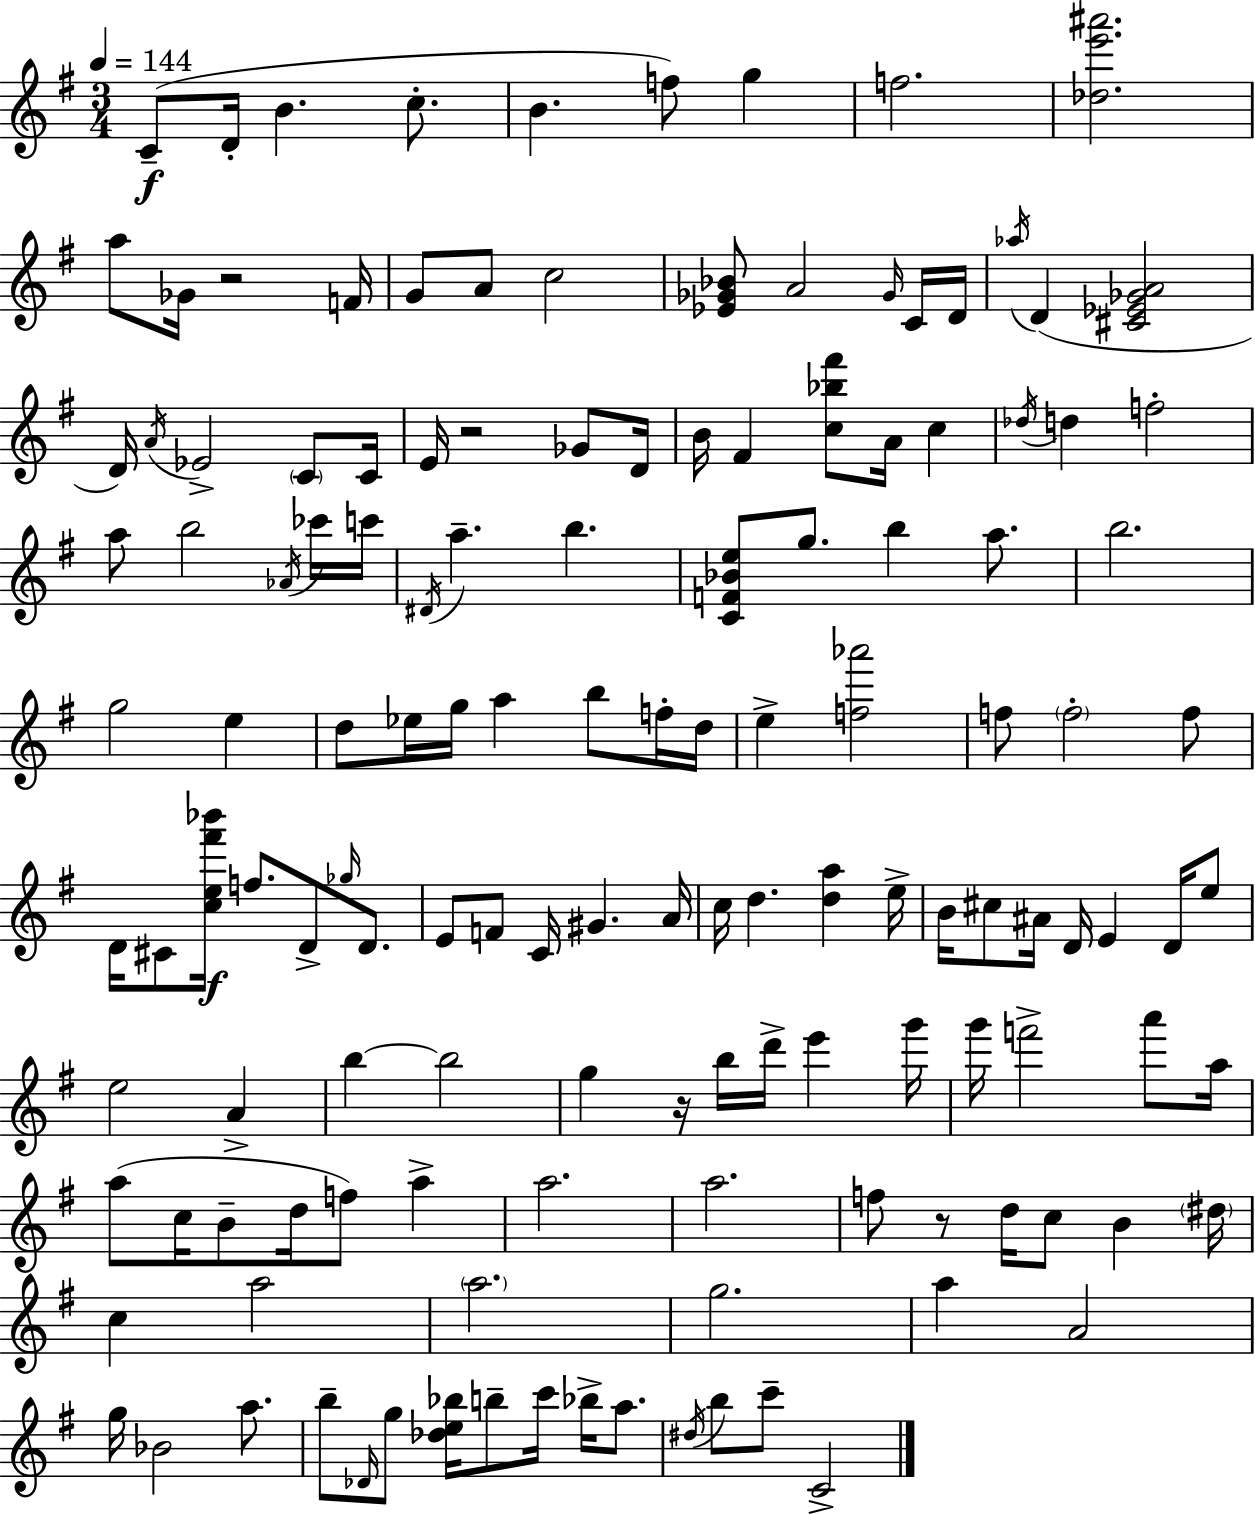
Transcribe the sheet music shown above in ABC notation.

X:1
T:
M:3/4
L:1/8
Q:1/4=144
K:Em
(!f!!tenuto!C .D/2 B3 .c3/2 | B3 =f) g2 | =f6 | [_de'^a']6 |
a _G/2 z4 =F/2 | G A c4 | [_E_G_B] A4 {_G/2} C/2 D/2 | {/_a/2} (D2 [^C_E_G=A]4 |
D/2) {/A/2} !accent!_E4 C C/2 | E/2 z4 _G D/2 | B/2 F2 [c_bf'] A/2 c2 | {/_d/2} =d2 .=f4 |
a b4 {/_A/2} _c'/2 =c'/2 | {/^D/2} !tenuto!a3 b3 | [C=F_Be] g3/2 =b2 a3/2 | b6 |
g4 e2 | d _e/2 g/2 a2 b .=f/2 d/2 | !accent!e2 [=f_a']4 | =f .=f4 =f |
D/2 ^C !f![=cef'_b']/2 =f3/2 !accent!D {_g/2} D3/2 | E =F C/2 ^G3 A/2 | c/2 d3 [da]2 !accent!e/2 | B/2 ^c ^A/2 D/2 E2 D/2 e |
e4 !accent!A2 | b2- b4 | g2 z/2 b/2 !accent!d'/2 e'2 g'/2 | g'/2 !accent!=f'4 a' a/2 |
(a c/2 !tenuto!B d/2 =f) !accent!a2 | a6 | a6 | =f z d/2 c B2 ^d/2 |
c2 a4 | a6 | g6 | a2 A4 |
g/2 _B4 a3/2 | !tenuto!b {_D/2} g [_de_b]/2 !tenuto!=b c'/2 !accent!_b/2 a3/2 | {/^d/2} b !tenuto!c' !accent!C4 |]